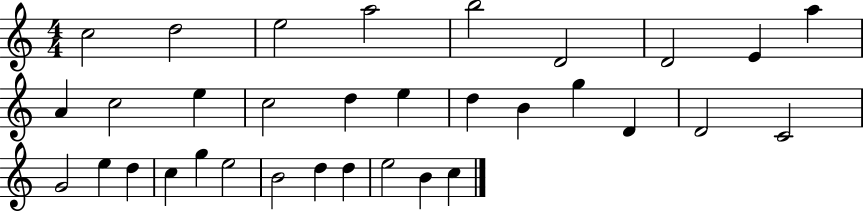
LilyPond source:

{
  \clef treble
  \numericTimeSignature
  \time 4/4
  \key c \major
  c''2 d''2 | e''2 a''2 | b''2 d'2 | d'2 e'4 a''4 | \break a'4 c''2 e''4 | c''2 d''4 e''4 | d''4 b'4 g''4 d'4 | d'2 c'2 | \break g'2 e''4 d''4 | c''4 g''4 e''2 | b'2 d''4 d''4 | e''2 b'4 c''4 | \break \bar "|."
}